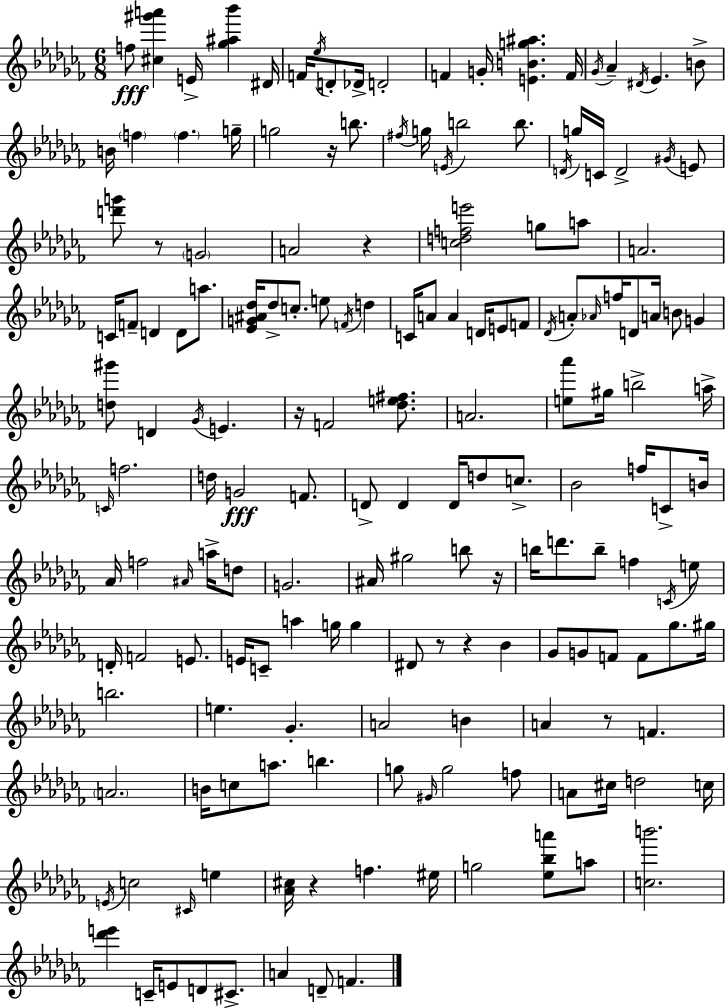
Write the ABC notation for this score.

X:1
T:
M:6/8
L:1/8
K:Abm
!fff!=f [^c^g'=a']2 !accent!=E/2 [_g^ab']2 ^D/2 | =F/2 {/e/2} .=D !accent!_D/2 .=D4 | =F2 .=G/2 [=E=B=g^a]3 =F/2 | {/G/2} !tenuto!A2 {/^D/2} E3 !accent!=B |
=B/2 =f2 =f3 !tenuto!=g/2 | =g4 z/2 =b3/2 | {/^f/2} =g/2 {/=E/2} =b4 =b3/2 | {/=D/2} =g/2 =C/2 !accent!=D4 {/^G/2} =E |
[=d'=g'] z =G4 | =A4 z2 | [=c=d=f=e']4 =g =a | =A6 |
=C/2 !tenuto!=F =D2 =D =a3/2 | [E=G^Ad]/2 !accent!d .=c3/2 =e {/=F/2} =d2 | =C/2 =A =A2 =D/2 =E =F | {/D/2} .=A {_A/2} =f/2 =D =A/2 =B =G2 |
[=d^g'] =D2 {/_G/2} =E3 | z/2 =F4 [d=e^f]3/2 | =A6 | [=ea'] ^g/2 !accent!=b4 !accent!=a/2 |
{=C/2} =f6 | =d/2 !fff!=G4 =F3/2 | !accent!=D =D2 =D/2 =d !accent!=c3/2 | B4 =f/2 !accent!=C =B/2 |
A/2 =f4 {^A/2} !accent!=a/2 =d | =G6 | ^A/2 ^g4 =b z/2 | =b/2 =d'3/2 !tenuto!=b =f2 {/=C/2} =e |
.=D/2 =F4 =E3/2 | =E/2 !tenuto!=C =a2 =g/2 =g2 | ^D z z2 B2 | G =G =F =F _g3/2 ^g/2 |
=b6 | =e3 .G3 | =A4 =B2 | =A2 z =F3 |
=A6 | =B/2 =c =a3/2 =b3 | =g {^G/2} =g4 =f | =A ^c/2 =d4 =c/2 |
{/=E/2} =c4 {^C/2} =e2 | [A^c]/2 z2 =f3 ^e/2 | =g4 [eb=a'] =a | [=c=b']6 |
[d'=e']2 !tenuto!=C/2 =E =D !accent!^C3/2 | =A2 !tenuto!=D =F3 |]